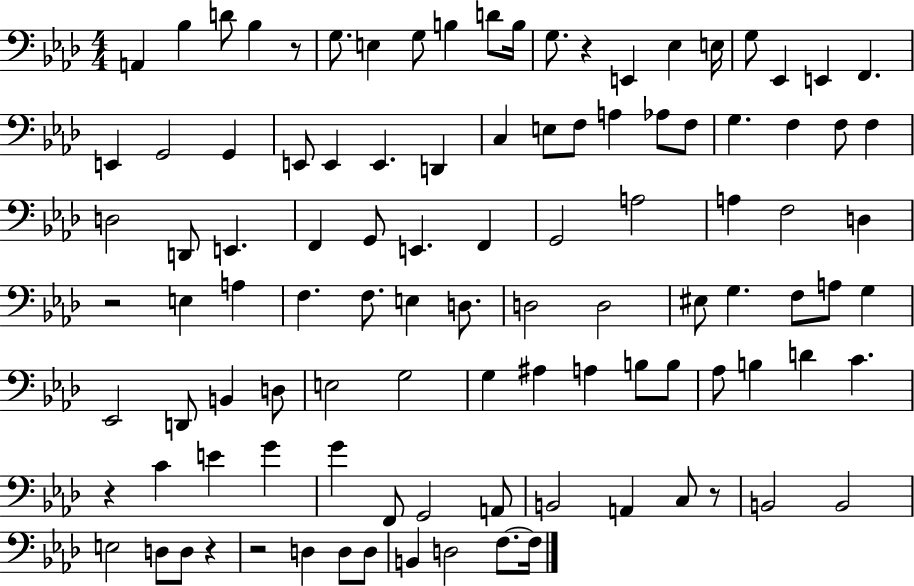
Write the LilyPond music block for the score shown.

{
  \clef bass
  \numericTimeSignature
  \time 4/4
  \key aes \major
  a,4 bes4 d'8 bes4 r8 | g8. e4 g8 b4 d'8 b16 | g8. r4 e,4 ees4 e16 | g8 ees,4 e,4 f,4. | \break e,4 g,2 g,4 | e,8 e,4 e,4. d,4 | c4 e8 f8 a4 aes8 f8 | g4. f4 f8 f4 | \break d2 d,8 e,4. | f,4 g,8 e,4. f,4 | g,2 a2 | a4 f2 d4 | \break r2 e4 a4 | f4. f8. e4 d8. | d2 d2 | eis8 g4. f8 a8 g4 | \break ees,2 d,8 b,4 d8 | e2 g2 | g4 ais4 a4 b8 b8 | aes8 b4 d'4 c'4. | \break r4 c'4 e'4 g'4 | g'4 f,8 g,2 a,8 | b,2 a,4 c8 r8 | b,2 b,2 | \break e2 d8 d8 r4 | r2 d4 d8 d8 | b,4 d2 f8.~ f16 | \bar "|."
}